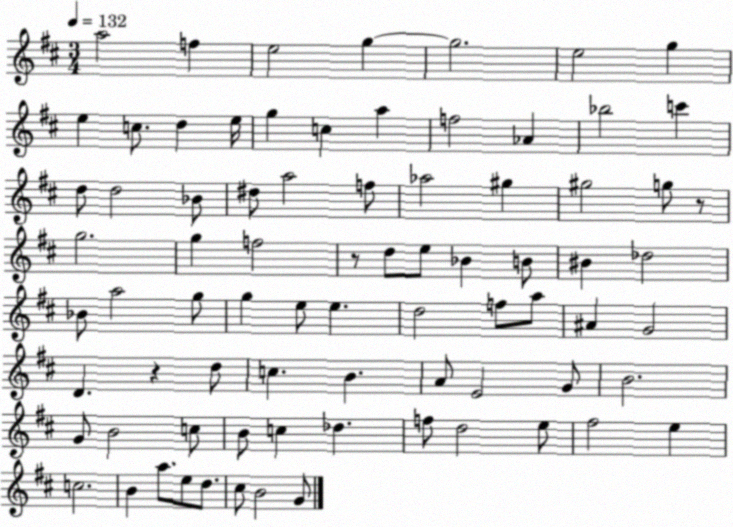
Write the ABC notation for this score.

X:1
T:
M:3/4
L:1/8
Q:1/4=132
K:D
a4 =f2 | e4 g2- | g6 | e4 g2 |
e2 =c3/2 d2 e/2 | g2 =c2 a2 | =f4 _A2 | _b4 =c'2 |
d d4 _B | ^d a4 =f | _a4 ^g2 | ^g4 =g z |
g6 | g2 =f4 | z d e _B2 =B | ^B2 _d4 |
_B a4 g | g2 e e3 | d4 =f a | ^A2 G4 |
D3 z2 d | =c3 B3 | A E4 G | B6 |
G B4 =c | B =c2 _d3 | =f d4 e | f4 e2 |
=c6 | B2 a3/2 e d3/2 | c B4 G |]